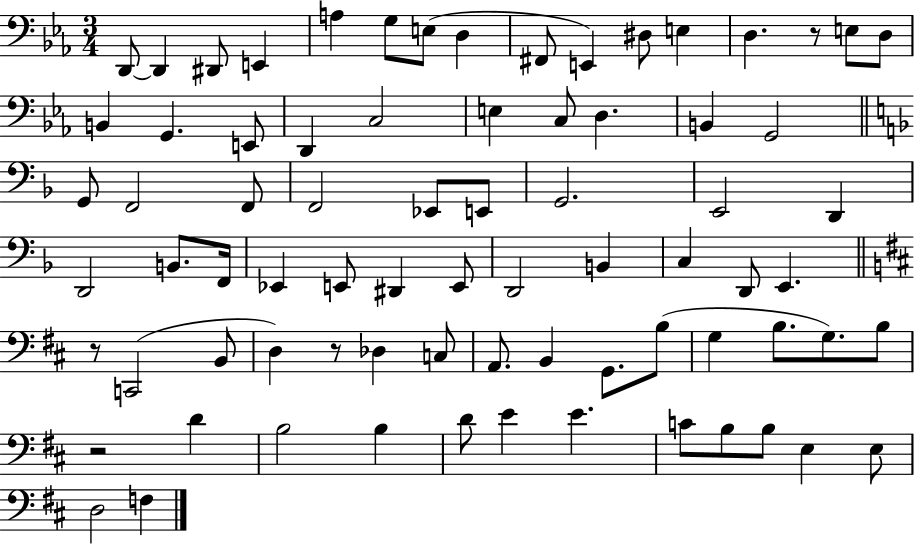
D2/e D2/q D#2/e E2/q A3/q G3/e E3/e D3/q F#2/e E2/q D#3/e E3/q D3/q. R/e E3/e D3/e B2/q G2/q. E2/e D2/q C3/h E3/q C3/e D3/q. B2/q G2/h G2/e F2/h F2/e F2/h Eb2/e E2/e G2/h. E2/h D2/q D2/h B2/e. F2/s Eb2/q E2/e D#2/q E2/e D2/h B2/q C3/q D2/e E2/q. R/e C2/h B2/e D3/q R/e Db3/q C3/e A2/e. B2/q G2/e. B3/e G3/q B3/e. G3/e. B3/e R/h D4/q B3/h B3/q D4/e E4/q E4/q. C4/e B3/e B3/e E3/q E3/e D3/h F3/q